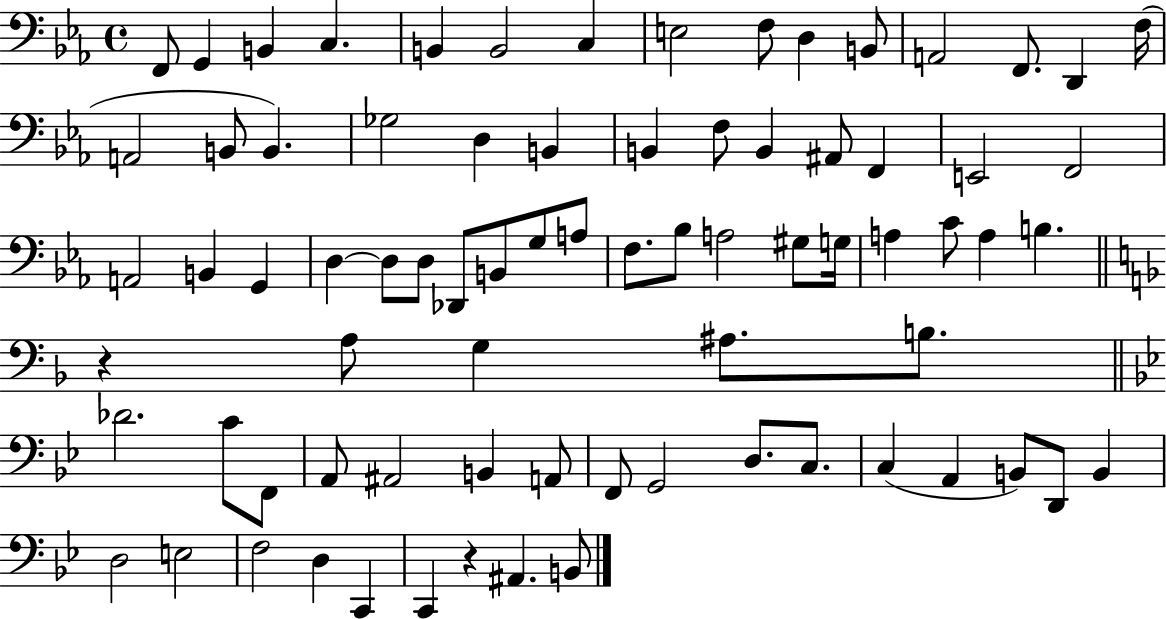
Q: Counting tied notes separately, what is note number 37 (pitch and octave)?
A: G3